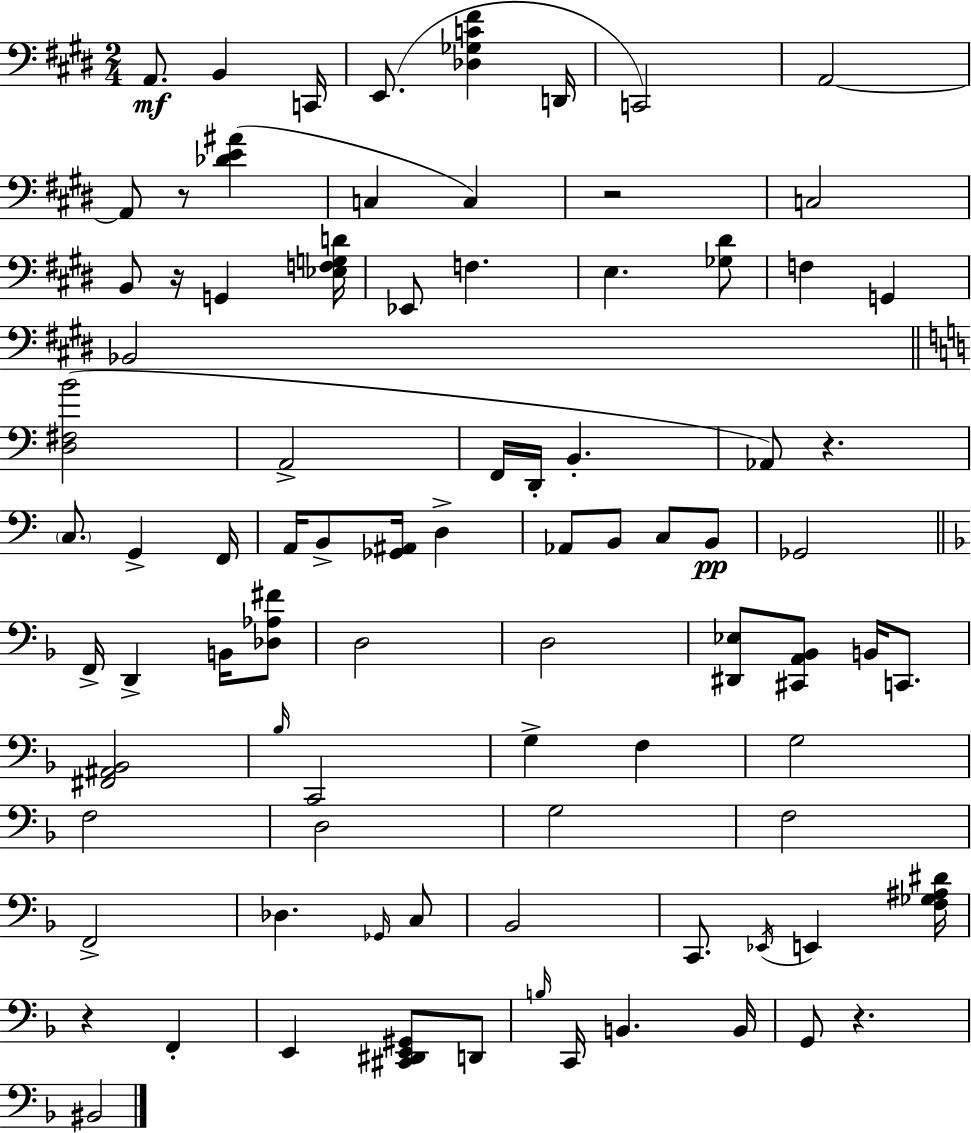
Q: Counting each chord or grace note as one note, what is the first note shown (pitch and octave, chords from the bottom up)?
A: A2